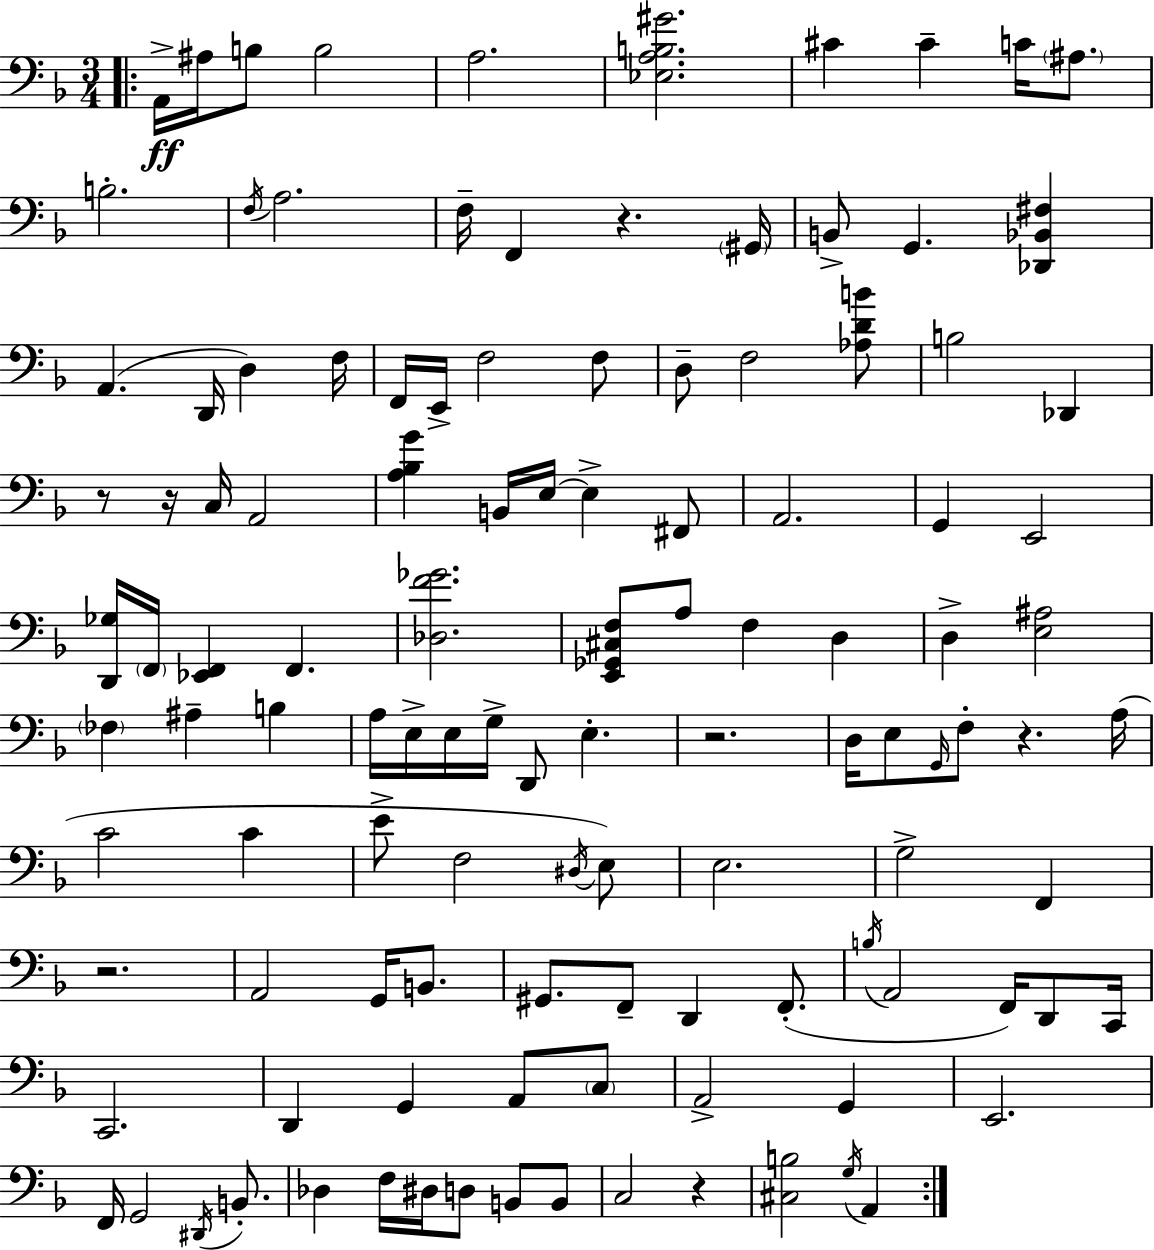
A2/s A#3/s B3/e B3/h A3/h. [Eb3,A3,B3,G#4]/h. C#4/q C#4/q C4/s A#3/e. B3/h. {F3/s} A3/h. F3/s F2/q R/q. G#2/s B2/e G2/q. [Db2,Bb2,F#3]/q A2/q. D2/s D3/q F3/s F2/s E2/s F3/h F3/e D3/e F3/h [Ab3,D4,B4]/e B3/h Db2/q R/e R/s C3/s A2/h [A3,Bb3,G4]/q B2/s E3/s E3/q F#2/e A2/h. G2/q E2/h [D2,Gb3]/s F2/s [Eb2,F2]/q F2/q. [Db3,F4,Gb4]/h. [E2,Gb2,C#3,F3]/e A3/e F3/q D3/q D3/q [E3,A#3]/h Fb3/q A#3/q B3/q A3/s E3/s E3/s G3/s D2/e E3/q. R/h. D3/s E3/e {G2/s} F3/e R/q. A3/s C4/h C4/q E4/e F3/h {D#3/s} E3/e E3/h. G3/h F2/q R/h. A2/h G2/s B2/e. G#2/e. F2/e D2/q F2/e. {B3/s} A2/h F2/s D2/e C2/s C2/h. D2/q G2/q A2/e C3/e A2/h G2/q E2/h. F2/s G2/h {D#2/s} B2/e. Db3/q F3/s D#3/s D3/e B2/e B2/e C3/h R/q [C#3,B3]/h {G3/s} A2/q